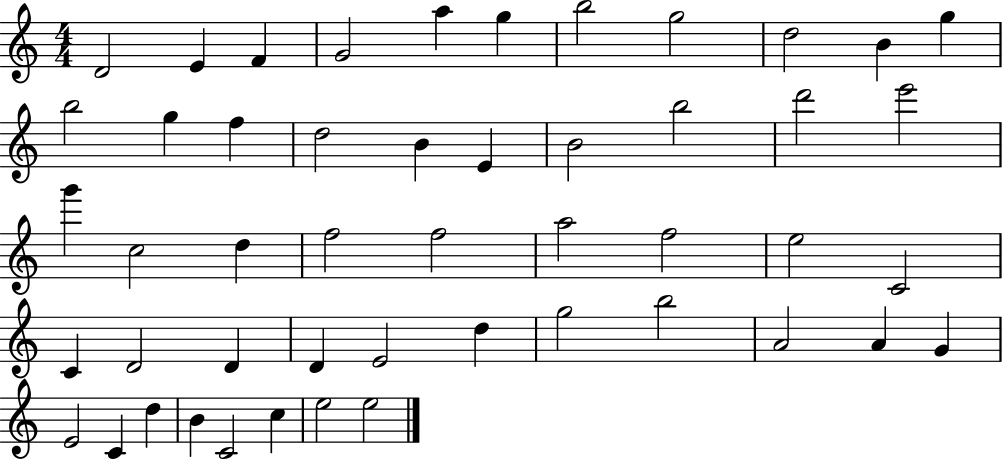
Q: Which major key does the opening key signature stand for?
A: C major